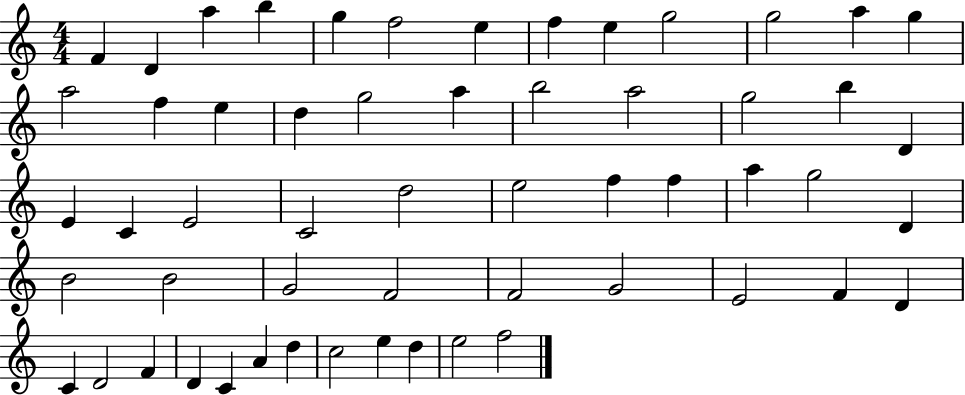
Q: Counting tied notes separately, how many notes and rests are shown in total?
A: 56